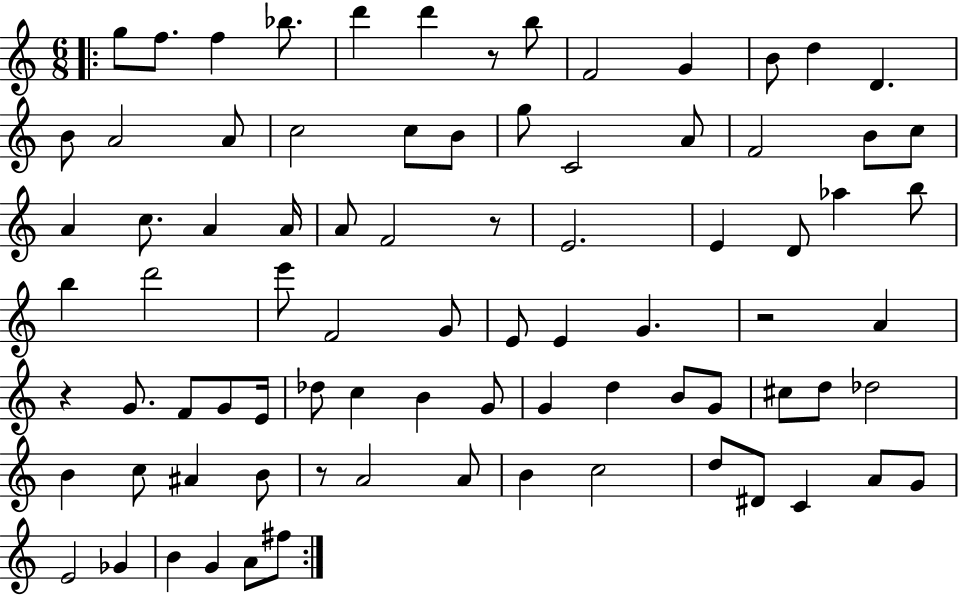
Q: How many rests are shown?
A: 5